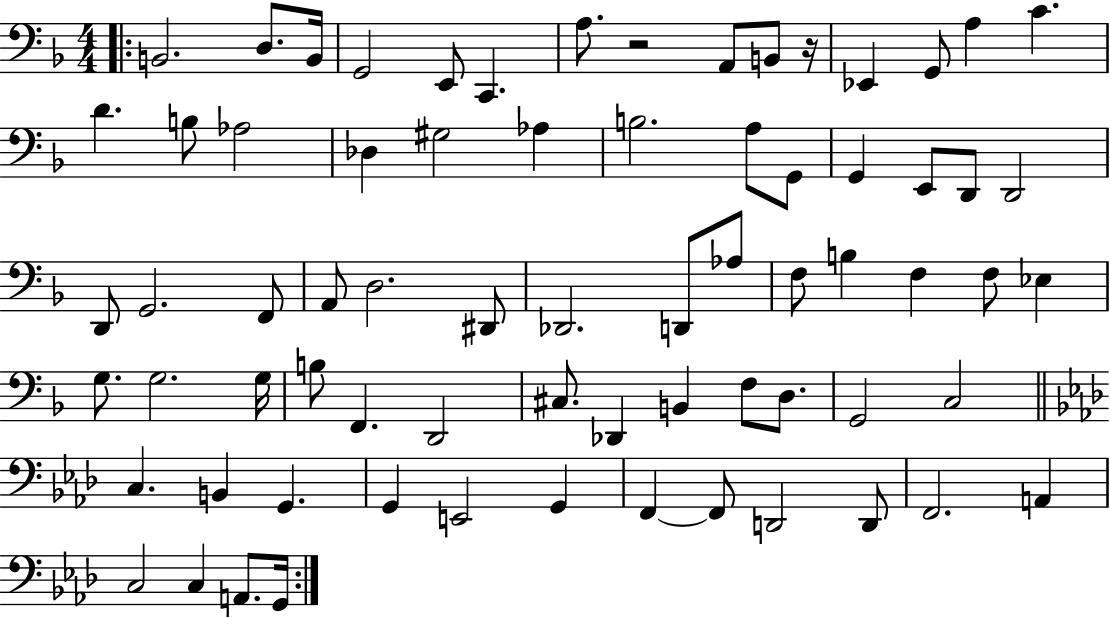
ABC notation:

X:1
T:
M:4/4
L:1/8
K:F clef=bass
|: =B,,6 D,3/2 =B,,/2 | G,,4 E,, C,,3 | A,3/2 z4 A,, =B,, z/2 | _E,,2 G,, A,2 C3 |
D3 =B, _A,4 | _D,2 ^G,4 _A,2 | =B,6 A, G,, | G,,2 E,, D,, D,,4 |
D,, G,,6 F,, | A,, D,6 ^D,, | _D,,6 =D,, _A, | F, =B,2 F,2 F, _E,2 |
G,3/2 G,6 G,/2 | =B, F,,3 D,,4 | ^C,3/2 _D,,2 =B,,2 F, =D,3/2 | G,,4 C,4 ||
K:Ab clef=bass
C,3 =B,,2 G,,3 | G,,2 =E,,4 G,,2 | F,,2- F,, =D,,4 =D,, | F,,6 =A,,2 |
C,4 C,2 =A,,3/2 G,,/2 :|